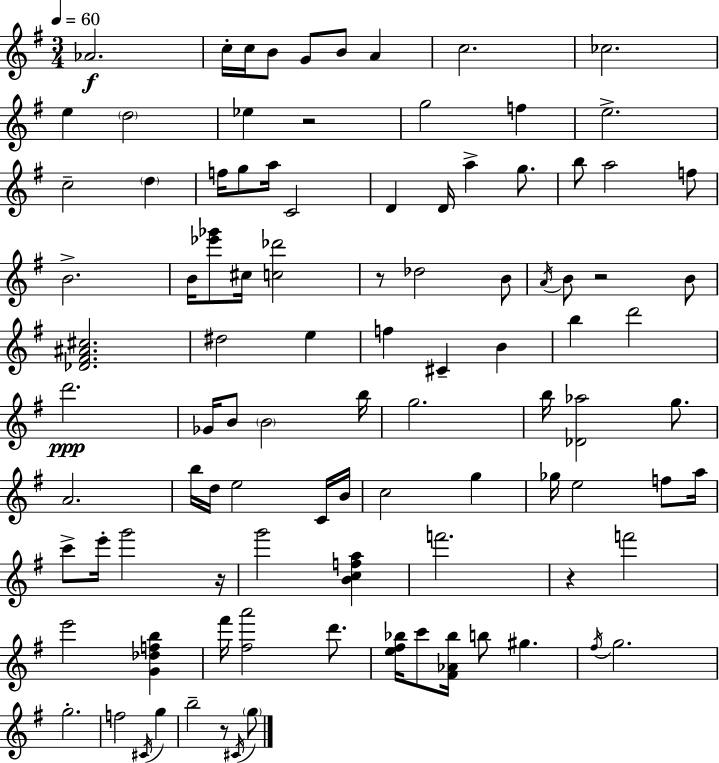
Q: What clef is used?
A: treble